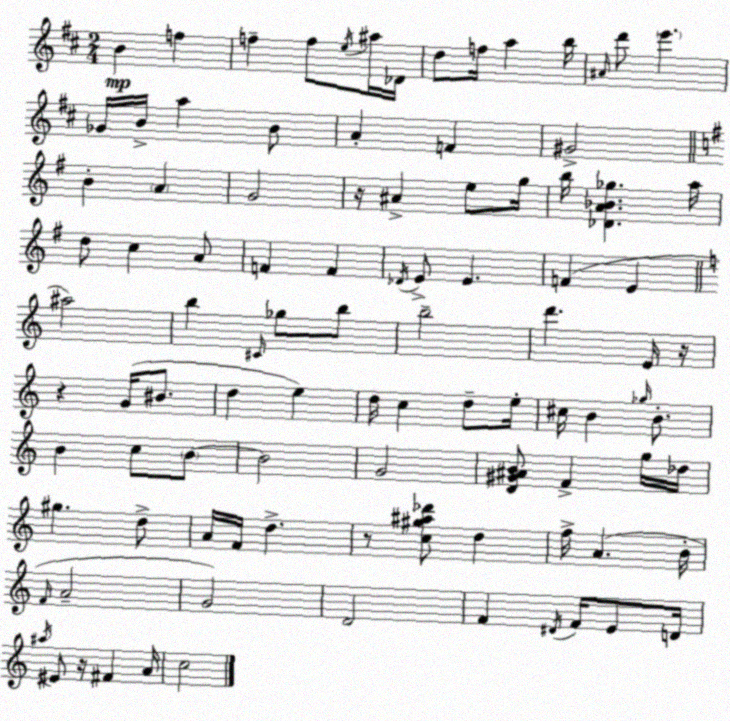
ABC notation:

X:1
T:
M:2/4
L:1/8
K:D
!mp!B2 =f2 | !tenuto!=f2 =f {/e/2} ^a/2 _D/2 | d =f/2 a2 b/2 | {^A/2} d' e'3 |
_G/2 !accent!B/2 a2 B | .A2 =F2 | !accent!^G4 ||
K:Em
.B2 A2 | G4 | z/2 !accent!^A2 e g/2 | b/2 [_DA_B_g]3 a/2 |
d c2 A | =F2 =F2 | {/_D/2} !accent!E E3 | (=F2 E2 ||
K:Am
^a4) | b2 {^C/2} _g b | !tenuto!b4 | d'3 E/2 z/2 |
z2 (G/2 ^B3/2 | d2 e2) | d/2 c2 !tenuto!d .e/2 | ^c/2 B2 {_g/2} .B3/2 |
B2 c B- | B4 | G4 | [D^G^AB] !accent!F2 =g/2 _d/2 |
^g3 !accent!d | A/2 F/2 !accent!d3 | z [c^g^a_d'] =d2 | !accent!f/2 (A3 .B/2 |
{F/2} !tenuto!A4 | G4) | D4 | F2 {/^D/2} F/2 E =D/2 |
{/^a/2} ^E z/2 ^F2 =A/2 | c4 |]